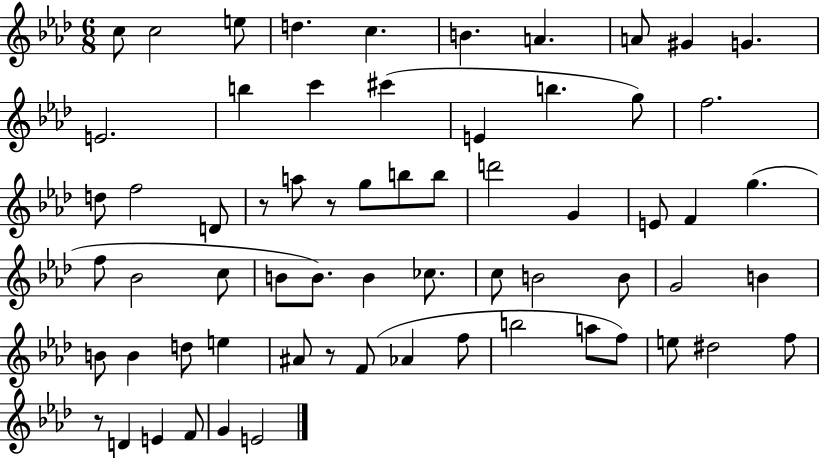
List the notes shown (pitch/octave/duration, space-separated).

C5/e C5/h E5/e D5/q. C5/q. B4/q. A4/q. A4/e G#4/q G4/q. E4/h. B5/q C6/q C#6/q E4/q B5/q. G5/e F5/h. D5/e F5/h D4/e R/e A5/e R/e G5/e B5/e B5/e D6/h G4/q E4/e F4/q G5/q. F5/e Bb4/h C5/e B4/e B4/e. B4/q Cb5/e. C5/e B4/h B4/e G4/h B4/q B4/e B4/q D5/e E5/q A#4/e R/e F4/e Ab4/q F5/e B5/h A5/e F5/e E5/e D#5/h F5/e R/e D4/q E4/q F4/e G4/q E4/h